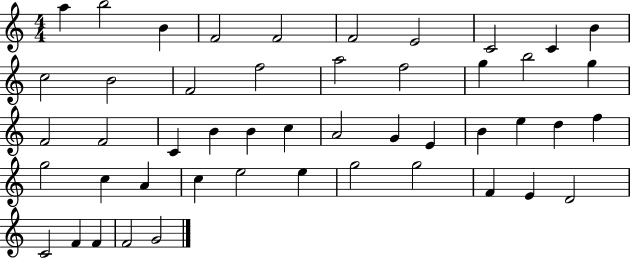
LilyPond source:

{
  \clef treble
  \numericTimeSignature
  \time 4/4
  \key c \major
  a''4 b''2 b'4 | f'2 f'2 | f'2 e'2 | c'2 c'4 b'4 | \break c''2 b'2 | f'2 f''2 | a''2 f''2 | g''4 b''2 g''4 | \break f'2 f'2 | c'4 b'4 b'4 c''4 | a'2 g'4 e'4 | b'4 e''4 d''4 f''4 | \break g''2 c''4 a'4 | c''4 e''2 e''4 | g''2 g''2 | f'4 e'4 d'2 | \break c'2 f'4 f'4 | f'2 g'2 | \bar "|."
}